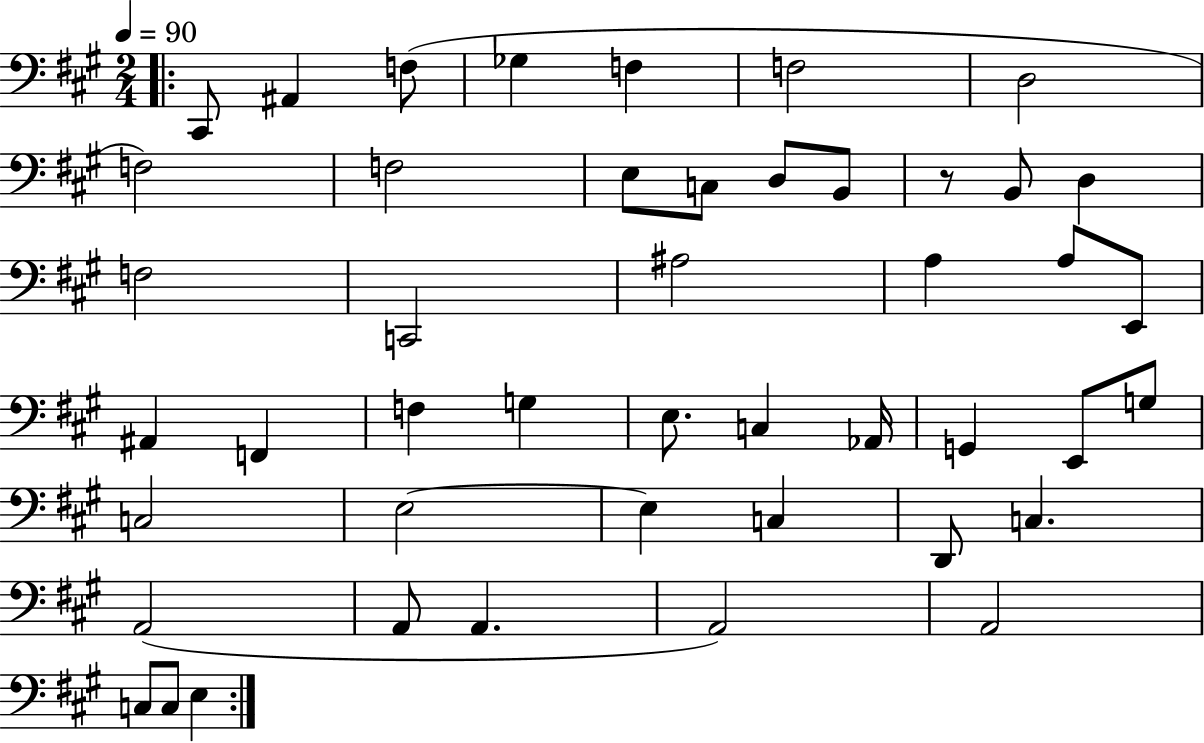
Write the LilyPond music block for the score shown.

{
  \clef bass
  \numericTimeSignature
  \time 2/4
  \key a \major
  \tempo 4 = 90
  \repeat volta 2 { \bar ".|:" cis,8 ais,4 f8( | ges4 f4 | f2 | d2 | \break f2) | f2 | e8 c8 d8 b,8 | r8 b,8 d4 | \break f2 | c,2 | ais2 | a4 a8 e,8 | \break ais,4 f,4 | f4 g4 | e8. c4 aes,16 | g,4 e,8 g8 | \break c2 | e2~ | e4 c4 | d,8 c4. | \break a,2( | a,8 a,4. | a,2) | a,2 | \break c8 c8 e4 | }
}